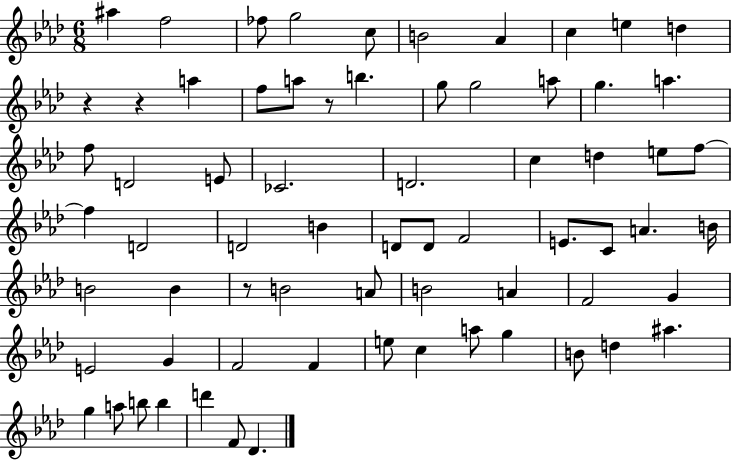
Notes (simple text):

A#5/q F5/h Fb5/e G5/h C5/e B4/h Ab4/q C5/q E5/q D5/q R/q R/q A5/q F5/e A5/e R/e B5/q. G5/e G5/h A5/e G5/q. A5/q. F5/e D4/h E4/e Cb4/h. D4/h. C5/q D5/q E5/e F5/e F5/q D4/h D4/h B4/q D4/e D4/e F4/h E4/e. C4/e A4/q. B4/s B4/h B4/q R/e B4/h A4/e B4/h A4/q F4/h G4/q E4/h G4/q F4/h F4/q E5/e C5/q A5/e G5/q B4/e D5/q A#5/q. G5/q A5/e B5/e B5/q D6/q F4/e Db4/q.